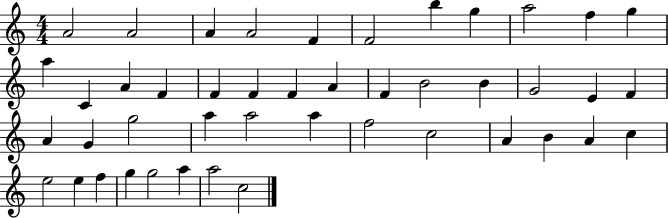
X:1
T:
M:4/4
L:1/8
K:C
A4 A4 | A2 A4 F2 | F4 b2 g2 | a4 f2 g2 |
a2 C2 A2 F2 | F2 F2 F2 A2 | F2 B4 B2 | G4 E2 F2 |
A2 G2 g4 | a2 a4 a2 | f4 c4 | A2 B2 A2 c2 |
e4 e2 f2 | g2 g4 a2 | a4 c4 |]